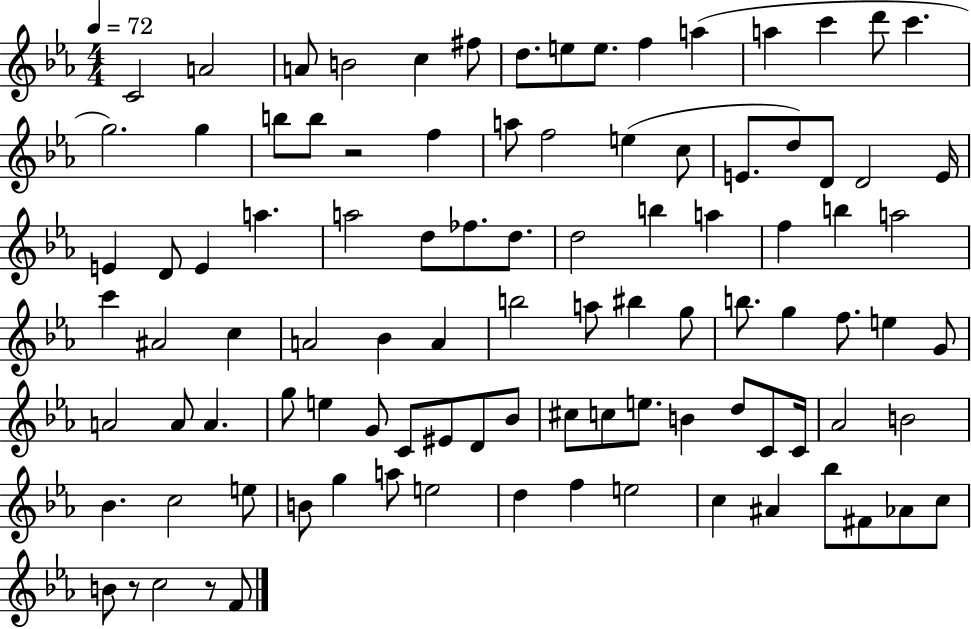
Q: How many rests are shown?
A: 3